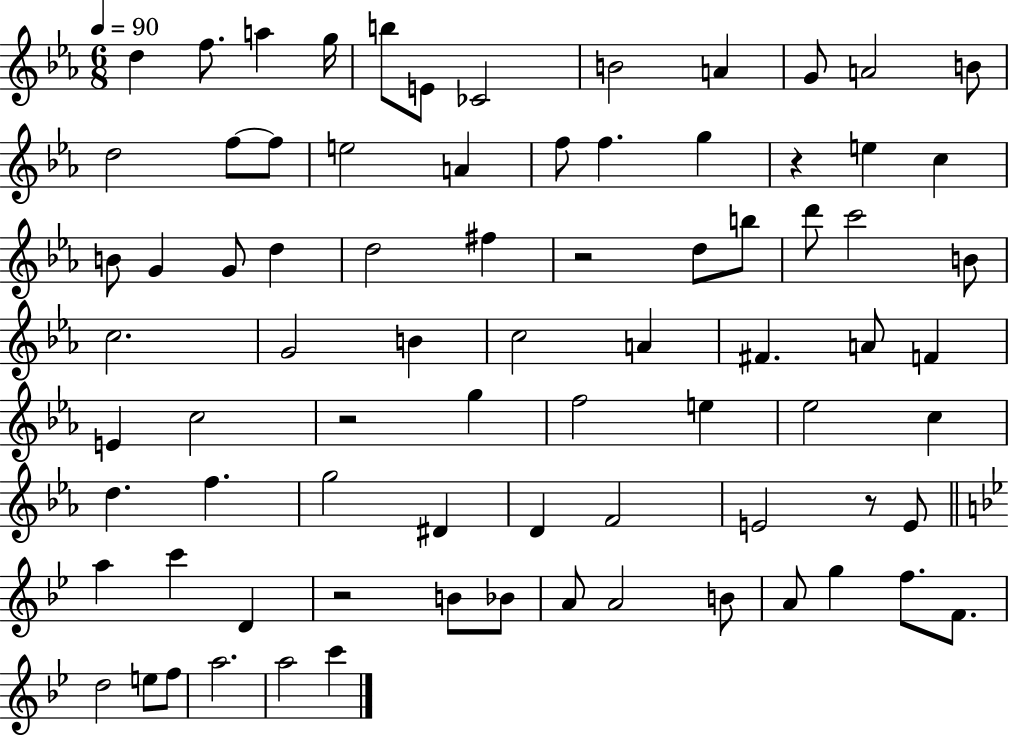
X:1
T:
M:6/8
L:1/8
Q:1/4=90
K:Eb
d2 f3/2 =a2 g/2 | =b =E _C4 | =B4 =A2 | G =A4 =B |
d4 f- f | =e4 =A2 | f f3 g2 | z2 =e2 c2 |
=B G2 G d2 | d4 ^f2 | z4 d =b | d' c'4 =B |
c6 | G4 =B2 | c4 =A2 | ^F3 =A =F2 |
=E2 c4 | z4 g2 | f4 =e2 | e4 c2 |
d3 f3 | g4 ^D2 | D2 F4 | =E4 z =E ||
K:Bb
a2 c'2 D2 | z4 =B _B | A A4 =B | A g2 f3/2 F3/2 |
d4 =e f | a6 | a4 c'2 |]